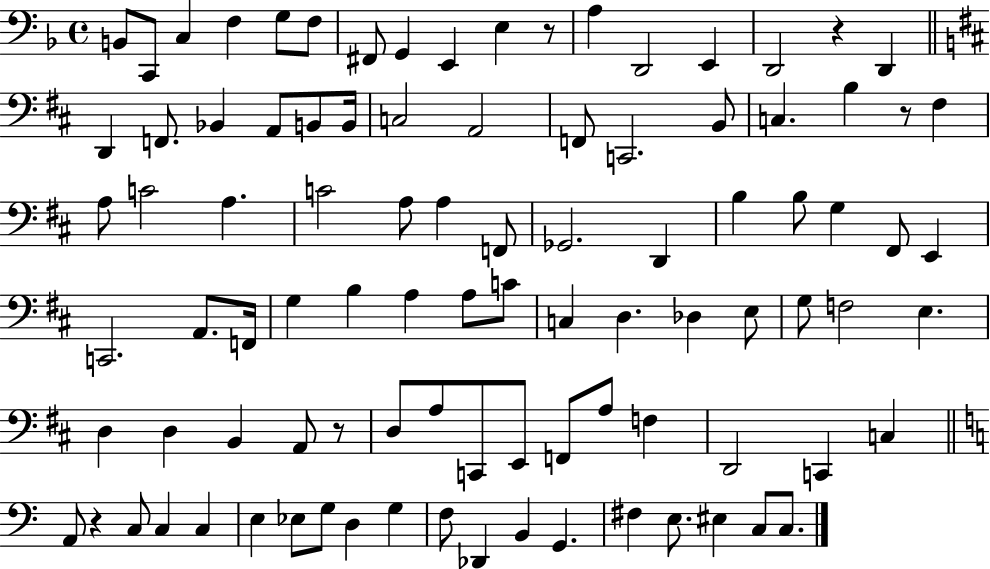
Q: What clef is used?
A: bass